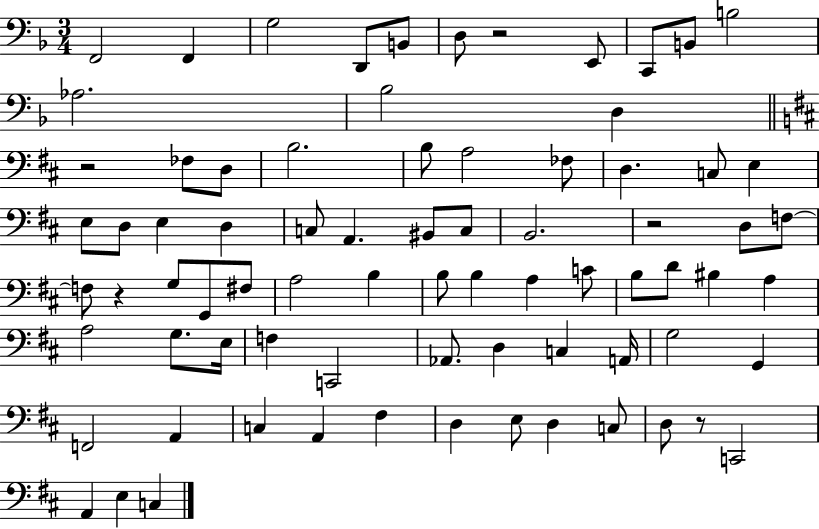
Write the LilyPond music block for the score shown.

{
  \clef bass
  \numericTimeSignature
  \time 3/4
  \key f \major
  f,2 f,4 | g2 d,8 b,8 | d8 r2 e,8 | c,8 b,8 b2 | \break aes2. | bes2 d4 | \bar "||" \break \key d \major r2 fes8 d8 | b2. | b8 a2 fes8 | d4. c8 e4 | \break e8 d8 e4 d4 | c8 a,4. bis,8 c8 | b,2. | r2 d8 f8~ | \break f8 r4 g8 g,8 fis8 | a2 b4 | b8 b4 a4 c'8 | b8 d'8 bis4 a4 | \break a2 g8. e16 | f4 c,2 | aes,8. d4 c4 a,16 | g2 g,4 | \break f,2 a,4 | c4 a,4 fis4 | d4 e8 d4 c8 | d8 r8 c,2 | \break a,4 e4 c4 | \bar "|."
}